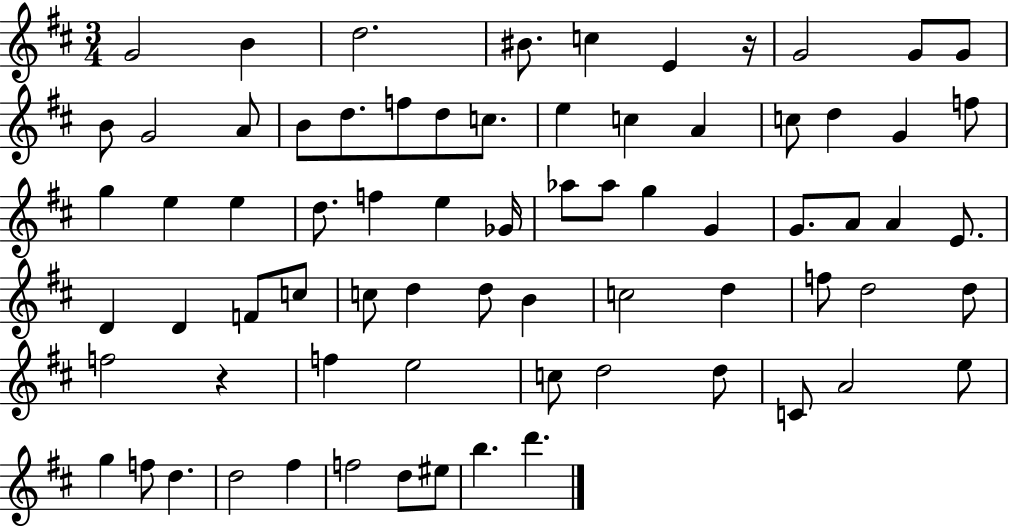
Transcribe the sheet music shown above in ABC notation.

X:1
T:
M:3/4
L:1/8
K:D
G4 B2 | d6 | ^B3/2 =c2 E2 z/2 | G4 G G |
B G4 A | B d3/2 =f d =c3/2 | e2 =c2 A2 | =c d2 G2 =f |
g2 e2 e2 | d3/2 =f2 e2 _G/2 | _a _a g2 G2 | G3/2 A A2 E3/2 |
D2 D2 =F =c | =c d2 d B2 | =c4 d2 | =f d4 d |
=f4 z2 | =f2 e4 | =c d4 d | =C A4 e |
g2 =f d3 | d4 f2 | =f4 d ^e | b3 d'3 |]